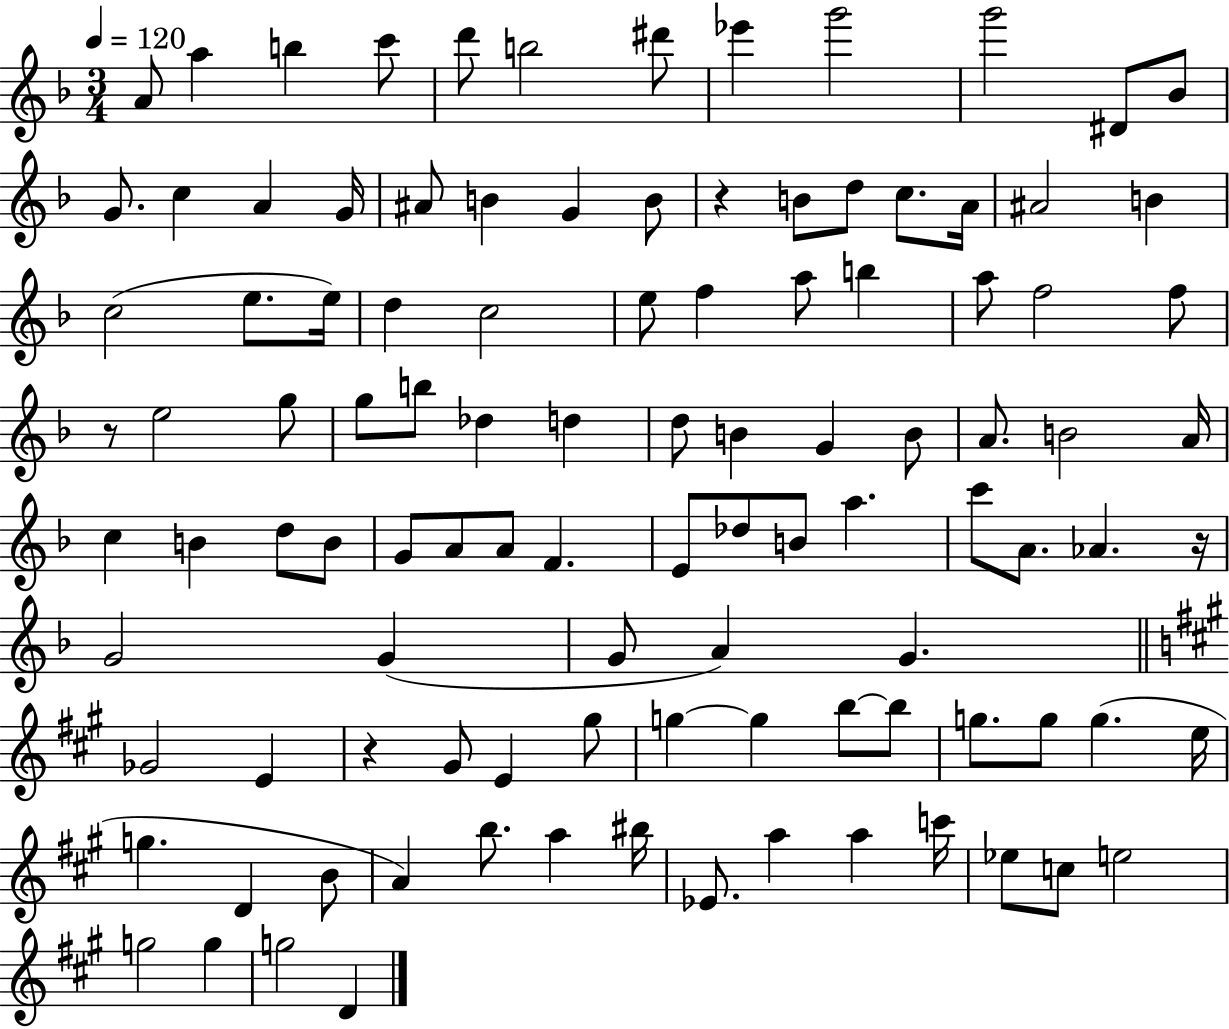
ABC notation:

X:1
T:
M:3/4
L:1/8
Q:1/4=120
K:F
A a2 =b2 c' | d' =b4 ^d' | _e'2 g'4 | g'4 ^D B |
G3/2 c2 A2 G/2 | ^A =B2 G2 =B | z2 =B d c3/2 A/2 | ^A4 =B2 |
(c4 e3/2 e/2) | d2 c4 | e f2 a =b2 | a f4 f |
z e4 g | g =b _d2 =d2 | d =B2 G2 =B | A3/2 =B4 A/2 |
c2 =B2 d =B | G A A F3 | E _d =B a3 | c' A3/2 _A3 z/2 |
G4 (G2 | G A2) G3 ||
K:A
_G4 E2 | z2 G E2 g | =g2- =g2 b- b | =g3/2 =g (=g3 e/2 |
=g3 D2 B | A2) b3/2 a2 ^b/2 | _E3/2 a2 a2 =c'/2 | _e =c =e4 |
=g4 =g2 | =g4 D2 |]